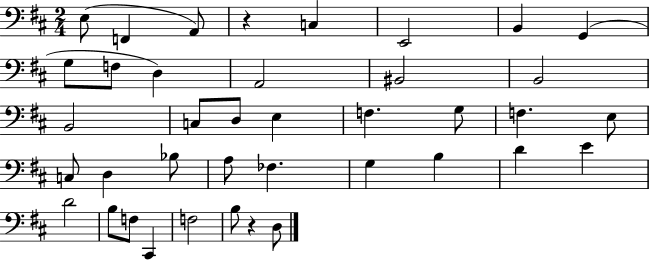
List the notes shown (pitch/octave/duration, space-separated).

E3/e F2/q A2/e R/q C3/q E2/h B2/q G2/q G3/e F3/e D3/q A2/h B#2/h B2/h B2/h C3/e D3/e E3/q F3/q. G3/e F3/q. E3/e C3/e D3/q Bb3/e A3/e Fb3/q. G3/q B3/q D4/q E4/q D4/h B3/e F3/e C#2/q F3/h B3/e R/q D3/e